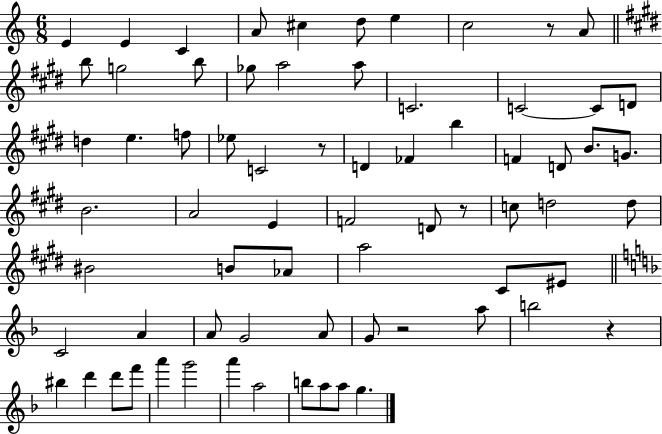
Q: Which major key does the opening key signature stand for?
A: C major